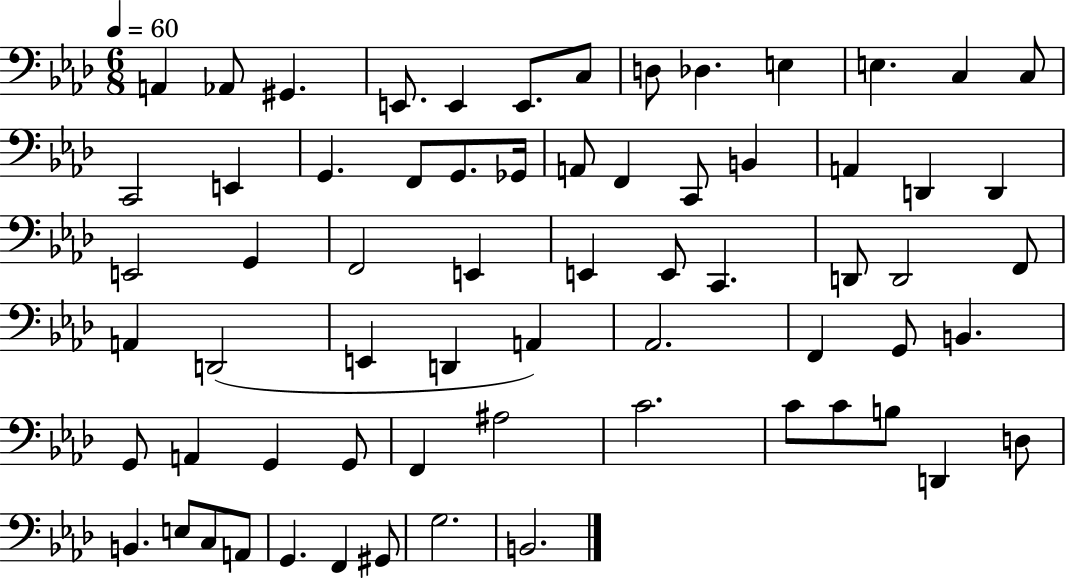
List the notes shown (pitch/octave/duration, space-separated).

A2/q Ab2/e G#2/q. E2/e. E2/q E2/e. C3/e D3/e Db3/q. E3/q E3/q. C3/q C3/e C2/h E2/q G2/q. F2/e G2/e. Gb2/s A2/e F2/q C2/e B2/q A2/q D2/q D2/q E2/h G2/q F2/h E2/q E2/q E2/e C2/q. D2/e D2/h F2/e A2/q D2/h E2/q D2/q A2/q Ab2/h. F2/q G2/e B2/q. G2/e A2/q G2/q G2/e F2/q A#3/h C4/h. C4/e C4/e B3/e D2/q D3/e B2/q. E3/e C3/e A2/e G2/q. F2/q G#2/e G3/h. B2/h.